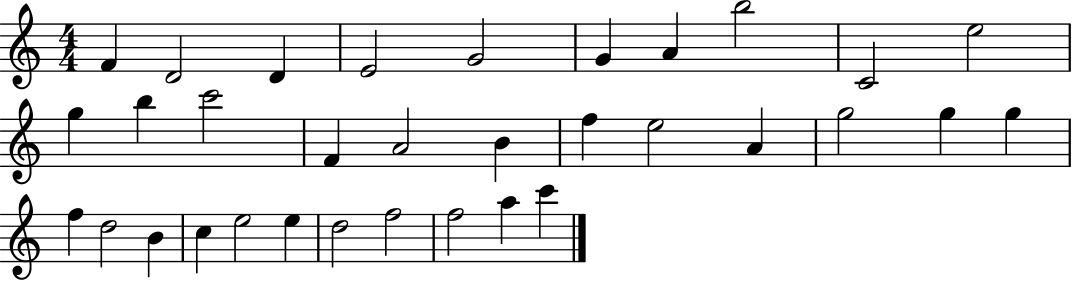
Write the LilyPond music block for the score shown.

{
  \clef treble
  \numericTimeSignature
  \time 4/4
  \key c \major
  f'4 d'2 d'4 | e'2 g'2 | g'4 a'4 b''2 | c'2 e''2 | \break g''4 b''4 c'''2 | f'4 a'2 b'4 | f''4 e''2 a'4 | g''2 g''4 g''4 | \break f''4 d''2 b'4 | c''4 e''2 e''4 | d''2 f''2 | f''2 a''4 c'''4 | \break \bar "|."
}